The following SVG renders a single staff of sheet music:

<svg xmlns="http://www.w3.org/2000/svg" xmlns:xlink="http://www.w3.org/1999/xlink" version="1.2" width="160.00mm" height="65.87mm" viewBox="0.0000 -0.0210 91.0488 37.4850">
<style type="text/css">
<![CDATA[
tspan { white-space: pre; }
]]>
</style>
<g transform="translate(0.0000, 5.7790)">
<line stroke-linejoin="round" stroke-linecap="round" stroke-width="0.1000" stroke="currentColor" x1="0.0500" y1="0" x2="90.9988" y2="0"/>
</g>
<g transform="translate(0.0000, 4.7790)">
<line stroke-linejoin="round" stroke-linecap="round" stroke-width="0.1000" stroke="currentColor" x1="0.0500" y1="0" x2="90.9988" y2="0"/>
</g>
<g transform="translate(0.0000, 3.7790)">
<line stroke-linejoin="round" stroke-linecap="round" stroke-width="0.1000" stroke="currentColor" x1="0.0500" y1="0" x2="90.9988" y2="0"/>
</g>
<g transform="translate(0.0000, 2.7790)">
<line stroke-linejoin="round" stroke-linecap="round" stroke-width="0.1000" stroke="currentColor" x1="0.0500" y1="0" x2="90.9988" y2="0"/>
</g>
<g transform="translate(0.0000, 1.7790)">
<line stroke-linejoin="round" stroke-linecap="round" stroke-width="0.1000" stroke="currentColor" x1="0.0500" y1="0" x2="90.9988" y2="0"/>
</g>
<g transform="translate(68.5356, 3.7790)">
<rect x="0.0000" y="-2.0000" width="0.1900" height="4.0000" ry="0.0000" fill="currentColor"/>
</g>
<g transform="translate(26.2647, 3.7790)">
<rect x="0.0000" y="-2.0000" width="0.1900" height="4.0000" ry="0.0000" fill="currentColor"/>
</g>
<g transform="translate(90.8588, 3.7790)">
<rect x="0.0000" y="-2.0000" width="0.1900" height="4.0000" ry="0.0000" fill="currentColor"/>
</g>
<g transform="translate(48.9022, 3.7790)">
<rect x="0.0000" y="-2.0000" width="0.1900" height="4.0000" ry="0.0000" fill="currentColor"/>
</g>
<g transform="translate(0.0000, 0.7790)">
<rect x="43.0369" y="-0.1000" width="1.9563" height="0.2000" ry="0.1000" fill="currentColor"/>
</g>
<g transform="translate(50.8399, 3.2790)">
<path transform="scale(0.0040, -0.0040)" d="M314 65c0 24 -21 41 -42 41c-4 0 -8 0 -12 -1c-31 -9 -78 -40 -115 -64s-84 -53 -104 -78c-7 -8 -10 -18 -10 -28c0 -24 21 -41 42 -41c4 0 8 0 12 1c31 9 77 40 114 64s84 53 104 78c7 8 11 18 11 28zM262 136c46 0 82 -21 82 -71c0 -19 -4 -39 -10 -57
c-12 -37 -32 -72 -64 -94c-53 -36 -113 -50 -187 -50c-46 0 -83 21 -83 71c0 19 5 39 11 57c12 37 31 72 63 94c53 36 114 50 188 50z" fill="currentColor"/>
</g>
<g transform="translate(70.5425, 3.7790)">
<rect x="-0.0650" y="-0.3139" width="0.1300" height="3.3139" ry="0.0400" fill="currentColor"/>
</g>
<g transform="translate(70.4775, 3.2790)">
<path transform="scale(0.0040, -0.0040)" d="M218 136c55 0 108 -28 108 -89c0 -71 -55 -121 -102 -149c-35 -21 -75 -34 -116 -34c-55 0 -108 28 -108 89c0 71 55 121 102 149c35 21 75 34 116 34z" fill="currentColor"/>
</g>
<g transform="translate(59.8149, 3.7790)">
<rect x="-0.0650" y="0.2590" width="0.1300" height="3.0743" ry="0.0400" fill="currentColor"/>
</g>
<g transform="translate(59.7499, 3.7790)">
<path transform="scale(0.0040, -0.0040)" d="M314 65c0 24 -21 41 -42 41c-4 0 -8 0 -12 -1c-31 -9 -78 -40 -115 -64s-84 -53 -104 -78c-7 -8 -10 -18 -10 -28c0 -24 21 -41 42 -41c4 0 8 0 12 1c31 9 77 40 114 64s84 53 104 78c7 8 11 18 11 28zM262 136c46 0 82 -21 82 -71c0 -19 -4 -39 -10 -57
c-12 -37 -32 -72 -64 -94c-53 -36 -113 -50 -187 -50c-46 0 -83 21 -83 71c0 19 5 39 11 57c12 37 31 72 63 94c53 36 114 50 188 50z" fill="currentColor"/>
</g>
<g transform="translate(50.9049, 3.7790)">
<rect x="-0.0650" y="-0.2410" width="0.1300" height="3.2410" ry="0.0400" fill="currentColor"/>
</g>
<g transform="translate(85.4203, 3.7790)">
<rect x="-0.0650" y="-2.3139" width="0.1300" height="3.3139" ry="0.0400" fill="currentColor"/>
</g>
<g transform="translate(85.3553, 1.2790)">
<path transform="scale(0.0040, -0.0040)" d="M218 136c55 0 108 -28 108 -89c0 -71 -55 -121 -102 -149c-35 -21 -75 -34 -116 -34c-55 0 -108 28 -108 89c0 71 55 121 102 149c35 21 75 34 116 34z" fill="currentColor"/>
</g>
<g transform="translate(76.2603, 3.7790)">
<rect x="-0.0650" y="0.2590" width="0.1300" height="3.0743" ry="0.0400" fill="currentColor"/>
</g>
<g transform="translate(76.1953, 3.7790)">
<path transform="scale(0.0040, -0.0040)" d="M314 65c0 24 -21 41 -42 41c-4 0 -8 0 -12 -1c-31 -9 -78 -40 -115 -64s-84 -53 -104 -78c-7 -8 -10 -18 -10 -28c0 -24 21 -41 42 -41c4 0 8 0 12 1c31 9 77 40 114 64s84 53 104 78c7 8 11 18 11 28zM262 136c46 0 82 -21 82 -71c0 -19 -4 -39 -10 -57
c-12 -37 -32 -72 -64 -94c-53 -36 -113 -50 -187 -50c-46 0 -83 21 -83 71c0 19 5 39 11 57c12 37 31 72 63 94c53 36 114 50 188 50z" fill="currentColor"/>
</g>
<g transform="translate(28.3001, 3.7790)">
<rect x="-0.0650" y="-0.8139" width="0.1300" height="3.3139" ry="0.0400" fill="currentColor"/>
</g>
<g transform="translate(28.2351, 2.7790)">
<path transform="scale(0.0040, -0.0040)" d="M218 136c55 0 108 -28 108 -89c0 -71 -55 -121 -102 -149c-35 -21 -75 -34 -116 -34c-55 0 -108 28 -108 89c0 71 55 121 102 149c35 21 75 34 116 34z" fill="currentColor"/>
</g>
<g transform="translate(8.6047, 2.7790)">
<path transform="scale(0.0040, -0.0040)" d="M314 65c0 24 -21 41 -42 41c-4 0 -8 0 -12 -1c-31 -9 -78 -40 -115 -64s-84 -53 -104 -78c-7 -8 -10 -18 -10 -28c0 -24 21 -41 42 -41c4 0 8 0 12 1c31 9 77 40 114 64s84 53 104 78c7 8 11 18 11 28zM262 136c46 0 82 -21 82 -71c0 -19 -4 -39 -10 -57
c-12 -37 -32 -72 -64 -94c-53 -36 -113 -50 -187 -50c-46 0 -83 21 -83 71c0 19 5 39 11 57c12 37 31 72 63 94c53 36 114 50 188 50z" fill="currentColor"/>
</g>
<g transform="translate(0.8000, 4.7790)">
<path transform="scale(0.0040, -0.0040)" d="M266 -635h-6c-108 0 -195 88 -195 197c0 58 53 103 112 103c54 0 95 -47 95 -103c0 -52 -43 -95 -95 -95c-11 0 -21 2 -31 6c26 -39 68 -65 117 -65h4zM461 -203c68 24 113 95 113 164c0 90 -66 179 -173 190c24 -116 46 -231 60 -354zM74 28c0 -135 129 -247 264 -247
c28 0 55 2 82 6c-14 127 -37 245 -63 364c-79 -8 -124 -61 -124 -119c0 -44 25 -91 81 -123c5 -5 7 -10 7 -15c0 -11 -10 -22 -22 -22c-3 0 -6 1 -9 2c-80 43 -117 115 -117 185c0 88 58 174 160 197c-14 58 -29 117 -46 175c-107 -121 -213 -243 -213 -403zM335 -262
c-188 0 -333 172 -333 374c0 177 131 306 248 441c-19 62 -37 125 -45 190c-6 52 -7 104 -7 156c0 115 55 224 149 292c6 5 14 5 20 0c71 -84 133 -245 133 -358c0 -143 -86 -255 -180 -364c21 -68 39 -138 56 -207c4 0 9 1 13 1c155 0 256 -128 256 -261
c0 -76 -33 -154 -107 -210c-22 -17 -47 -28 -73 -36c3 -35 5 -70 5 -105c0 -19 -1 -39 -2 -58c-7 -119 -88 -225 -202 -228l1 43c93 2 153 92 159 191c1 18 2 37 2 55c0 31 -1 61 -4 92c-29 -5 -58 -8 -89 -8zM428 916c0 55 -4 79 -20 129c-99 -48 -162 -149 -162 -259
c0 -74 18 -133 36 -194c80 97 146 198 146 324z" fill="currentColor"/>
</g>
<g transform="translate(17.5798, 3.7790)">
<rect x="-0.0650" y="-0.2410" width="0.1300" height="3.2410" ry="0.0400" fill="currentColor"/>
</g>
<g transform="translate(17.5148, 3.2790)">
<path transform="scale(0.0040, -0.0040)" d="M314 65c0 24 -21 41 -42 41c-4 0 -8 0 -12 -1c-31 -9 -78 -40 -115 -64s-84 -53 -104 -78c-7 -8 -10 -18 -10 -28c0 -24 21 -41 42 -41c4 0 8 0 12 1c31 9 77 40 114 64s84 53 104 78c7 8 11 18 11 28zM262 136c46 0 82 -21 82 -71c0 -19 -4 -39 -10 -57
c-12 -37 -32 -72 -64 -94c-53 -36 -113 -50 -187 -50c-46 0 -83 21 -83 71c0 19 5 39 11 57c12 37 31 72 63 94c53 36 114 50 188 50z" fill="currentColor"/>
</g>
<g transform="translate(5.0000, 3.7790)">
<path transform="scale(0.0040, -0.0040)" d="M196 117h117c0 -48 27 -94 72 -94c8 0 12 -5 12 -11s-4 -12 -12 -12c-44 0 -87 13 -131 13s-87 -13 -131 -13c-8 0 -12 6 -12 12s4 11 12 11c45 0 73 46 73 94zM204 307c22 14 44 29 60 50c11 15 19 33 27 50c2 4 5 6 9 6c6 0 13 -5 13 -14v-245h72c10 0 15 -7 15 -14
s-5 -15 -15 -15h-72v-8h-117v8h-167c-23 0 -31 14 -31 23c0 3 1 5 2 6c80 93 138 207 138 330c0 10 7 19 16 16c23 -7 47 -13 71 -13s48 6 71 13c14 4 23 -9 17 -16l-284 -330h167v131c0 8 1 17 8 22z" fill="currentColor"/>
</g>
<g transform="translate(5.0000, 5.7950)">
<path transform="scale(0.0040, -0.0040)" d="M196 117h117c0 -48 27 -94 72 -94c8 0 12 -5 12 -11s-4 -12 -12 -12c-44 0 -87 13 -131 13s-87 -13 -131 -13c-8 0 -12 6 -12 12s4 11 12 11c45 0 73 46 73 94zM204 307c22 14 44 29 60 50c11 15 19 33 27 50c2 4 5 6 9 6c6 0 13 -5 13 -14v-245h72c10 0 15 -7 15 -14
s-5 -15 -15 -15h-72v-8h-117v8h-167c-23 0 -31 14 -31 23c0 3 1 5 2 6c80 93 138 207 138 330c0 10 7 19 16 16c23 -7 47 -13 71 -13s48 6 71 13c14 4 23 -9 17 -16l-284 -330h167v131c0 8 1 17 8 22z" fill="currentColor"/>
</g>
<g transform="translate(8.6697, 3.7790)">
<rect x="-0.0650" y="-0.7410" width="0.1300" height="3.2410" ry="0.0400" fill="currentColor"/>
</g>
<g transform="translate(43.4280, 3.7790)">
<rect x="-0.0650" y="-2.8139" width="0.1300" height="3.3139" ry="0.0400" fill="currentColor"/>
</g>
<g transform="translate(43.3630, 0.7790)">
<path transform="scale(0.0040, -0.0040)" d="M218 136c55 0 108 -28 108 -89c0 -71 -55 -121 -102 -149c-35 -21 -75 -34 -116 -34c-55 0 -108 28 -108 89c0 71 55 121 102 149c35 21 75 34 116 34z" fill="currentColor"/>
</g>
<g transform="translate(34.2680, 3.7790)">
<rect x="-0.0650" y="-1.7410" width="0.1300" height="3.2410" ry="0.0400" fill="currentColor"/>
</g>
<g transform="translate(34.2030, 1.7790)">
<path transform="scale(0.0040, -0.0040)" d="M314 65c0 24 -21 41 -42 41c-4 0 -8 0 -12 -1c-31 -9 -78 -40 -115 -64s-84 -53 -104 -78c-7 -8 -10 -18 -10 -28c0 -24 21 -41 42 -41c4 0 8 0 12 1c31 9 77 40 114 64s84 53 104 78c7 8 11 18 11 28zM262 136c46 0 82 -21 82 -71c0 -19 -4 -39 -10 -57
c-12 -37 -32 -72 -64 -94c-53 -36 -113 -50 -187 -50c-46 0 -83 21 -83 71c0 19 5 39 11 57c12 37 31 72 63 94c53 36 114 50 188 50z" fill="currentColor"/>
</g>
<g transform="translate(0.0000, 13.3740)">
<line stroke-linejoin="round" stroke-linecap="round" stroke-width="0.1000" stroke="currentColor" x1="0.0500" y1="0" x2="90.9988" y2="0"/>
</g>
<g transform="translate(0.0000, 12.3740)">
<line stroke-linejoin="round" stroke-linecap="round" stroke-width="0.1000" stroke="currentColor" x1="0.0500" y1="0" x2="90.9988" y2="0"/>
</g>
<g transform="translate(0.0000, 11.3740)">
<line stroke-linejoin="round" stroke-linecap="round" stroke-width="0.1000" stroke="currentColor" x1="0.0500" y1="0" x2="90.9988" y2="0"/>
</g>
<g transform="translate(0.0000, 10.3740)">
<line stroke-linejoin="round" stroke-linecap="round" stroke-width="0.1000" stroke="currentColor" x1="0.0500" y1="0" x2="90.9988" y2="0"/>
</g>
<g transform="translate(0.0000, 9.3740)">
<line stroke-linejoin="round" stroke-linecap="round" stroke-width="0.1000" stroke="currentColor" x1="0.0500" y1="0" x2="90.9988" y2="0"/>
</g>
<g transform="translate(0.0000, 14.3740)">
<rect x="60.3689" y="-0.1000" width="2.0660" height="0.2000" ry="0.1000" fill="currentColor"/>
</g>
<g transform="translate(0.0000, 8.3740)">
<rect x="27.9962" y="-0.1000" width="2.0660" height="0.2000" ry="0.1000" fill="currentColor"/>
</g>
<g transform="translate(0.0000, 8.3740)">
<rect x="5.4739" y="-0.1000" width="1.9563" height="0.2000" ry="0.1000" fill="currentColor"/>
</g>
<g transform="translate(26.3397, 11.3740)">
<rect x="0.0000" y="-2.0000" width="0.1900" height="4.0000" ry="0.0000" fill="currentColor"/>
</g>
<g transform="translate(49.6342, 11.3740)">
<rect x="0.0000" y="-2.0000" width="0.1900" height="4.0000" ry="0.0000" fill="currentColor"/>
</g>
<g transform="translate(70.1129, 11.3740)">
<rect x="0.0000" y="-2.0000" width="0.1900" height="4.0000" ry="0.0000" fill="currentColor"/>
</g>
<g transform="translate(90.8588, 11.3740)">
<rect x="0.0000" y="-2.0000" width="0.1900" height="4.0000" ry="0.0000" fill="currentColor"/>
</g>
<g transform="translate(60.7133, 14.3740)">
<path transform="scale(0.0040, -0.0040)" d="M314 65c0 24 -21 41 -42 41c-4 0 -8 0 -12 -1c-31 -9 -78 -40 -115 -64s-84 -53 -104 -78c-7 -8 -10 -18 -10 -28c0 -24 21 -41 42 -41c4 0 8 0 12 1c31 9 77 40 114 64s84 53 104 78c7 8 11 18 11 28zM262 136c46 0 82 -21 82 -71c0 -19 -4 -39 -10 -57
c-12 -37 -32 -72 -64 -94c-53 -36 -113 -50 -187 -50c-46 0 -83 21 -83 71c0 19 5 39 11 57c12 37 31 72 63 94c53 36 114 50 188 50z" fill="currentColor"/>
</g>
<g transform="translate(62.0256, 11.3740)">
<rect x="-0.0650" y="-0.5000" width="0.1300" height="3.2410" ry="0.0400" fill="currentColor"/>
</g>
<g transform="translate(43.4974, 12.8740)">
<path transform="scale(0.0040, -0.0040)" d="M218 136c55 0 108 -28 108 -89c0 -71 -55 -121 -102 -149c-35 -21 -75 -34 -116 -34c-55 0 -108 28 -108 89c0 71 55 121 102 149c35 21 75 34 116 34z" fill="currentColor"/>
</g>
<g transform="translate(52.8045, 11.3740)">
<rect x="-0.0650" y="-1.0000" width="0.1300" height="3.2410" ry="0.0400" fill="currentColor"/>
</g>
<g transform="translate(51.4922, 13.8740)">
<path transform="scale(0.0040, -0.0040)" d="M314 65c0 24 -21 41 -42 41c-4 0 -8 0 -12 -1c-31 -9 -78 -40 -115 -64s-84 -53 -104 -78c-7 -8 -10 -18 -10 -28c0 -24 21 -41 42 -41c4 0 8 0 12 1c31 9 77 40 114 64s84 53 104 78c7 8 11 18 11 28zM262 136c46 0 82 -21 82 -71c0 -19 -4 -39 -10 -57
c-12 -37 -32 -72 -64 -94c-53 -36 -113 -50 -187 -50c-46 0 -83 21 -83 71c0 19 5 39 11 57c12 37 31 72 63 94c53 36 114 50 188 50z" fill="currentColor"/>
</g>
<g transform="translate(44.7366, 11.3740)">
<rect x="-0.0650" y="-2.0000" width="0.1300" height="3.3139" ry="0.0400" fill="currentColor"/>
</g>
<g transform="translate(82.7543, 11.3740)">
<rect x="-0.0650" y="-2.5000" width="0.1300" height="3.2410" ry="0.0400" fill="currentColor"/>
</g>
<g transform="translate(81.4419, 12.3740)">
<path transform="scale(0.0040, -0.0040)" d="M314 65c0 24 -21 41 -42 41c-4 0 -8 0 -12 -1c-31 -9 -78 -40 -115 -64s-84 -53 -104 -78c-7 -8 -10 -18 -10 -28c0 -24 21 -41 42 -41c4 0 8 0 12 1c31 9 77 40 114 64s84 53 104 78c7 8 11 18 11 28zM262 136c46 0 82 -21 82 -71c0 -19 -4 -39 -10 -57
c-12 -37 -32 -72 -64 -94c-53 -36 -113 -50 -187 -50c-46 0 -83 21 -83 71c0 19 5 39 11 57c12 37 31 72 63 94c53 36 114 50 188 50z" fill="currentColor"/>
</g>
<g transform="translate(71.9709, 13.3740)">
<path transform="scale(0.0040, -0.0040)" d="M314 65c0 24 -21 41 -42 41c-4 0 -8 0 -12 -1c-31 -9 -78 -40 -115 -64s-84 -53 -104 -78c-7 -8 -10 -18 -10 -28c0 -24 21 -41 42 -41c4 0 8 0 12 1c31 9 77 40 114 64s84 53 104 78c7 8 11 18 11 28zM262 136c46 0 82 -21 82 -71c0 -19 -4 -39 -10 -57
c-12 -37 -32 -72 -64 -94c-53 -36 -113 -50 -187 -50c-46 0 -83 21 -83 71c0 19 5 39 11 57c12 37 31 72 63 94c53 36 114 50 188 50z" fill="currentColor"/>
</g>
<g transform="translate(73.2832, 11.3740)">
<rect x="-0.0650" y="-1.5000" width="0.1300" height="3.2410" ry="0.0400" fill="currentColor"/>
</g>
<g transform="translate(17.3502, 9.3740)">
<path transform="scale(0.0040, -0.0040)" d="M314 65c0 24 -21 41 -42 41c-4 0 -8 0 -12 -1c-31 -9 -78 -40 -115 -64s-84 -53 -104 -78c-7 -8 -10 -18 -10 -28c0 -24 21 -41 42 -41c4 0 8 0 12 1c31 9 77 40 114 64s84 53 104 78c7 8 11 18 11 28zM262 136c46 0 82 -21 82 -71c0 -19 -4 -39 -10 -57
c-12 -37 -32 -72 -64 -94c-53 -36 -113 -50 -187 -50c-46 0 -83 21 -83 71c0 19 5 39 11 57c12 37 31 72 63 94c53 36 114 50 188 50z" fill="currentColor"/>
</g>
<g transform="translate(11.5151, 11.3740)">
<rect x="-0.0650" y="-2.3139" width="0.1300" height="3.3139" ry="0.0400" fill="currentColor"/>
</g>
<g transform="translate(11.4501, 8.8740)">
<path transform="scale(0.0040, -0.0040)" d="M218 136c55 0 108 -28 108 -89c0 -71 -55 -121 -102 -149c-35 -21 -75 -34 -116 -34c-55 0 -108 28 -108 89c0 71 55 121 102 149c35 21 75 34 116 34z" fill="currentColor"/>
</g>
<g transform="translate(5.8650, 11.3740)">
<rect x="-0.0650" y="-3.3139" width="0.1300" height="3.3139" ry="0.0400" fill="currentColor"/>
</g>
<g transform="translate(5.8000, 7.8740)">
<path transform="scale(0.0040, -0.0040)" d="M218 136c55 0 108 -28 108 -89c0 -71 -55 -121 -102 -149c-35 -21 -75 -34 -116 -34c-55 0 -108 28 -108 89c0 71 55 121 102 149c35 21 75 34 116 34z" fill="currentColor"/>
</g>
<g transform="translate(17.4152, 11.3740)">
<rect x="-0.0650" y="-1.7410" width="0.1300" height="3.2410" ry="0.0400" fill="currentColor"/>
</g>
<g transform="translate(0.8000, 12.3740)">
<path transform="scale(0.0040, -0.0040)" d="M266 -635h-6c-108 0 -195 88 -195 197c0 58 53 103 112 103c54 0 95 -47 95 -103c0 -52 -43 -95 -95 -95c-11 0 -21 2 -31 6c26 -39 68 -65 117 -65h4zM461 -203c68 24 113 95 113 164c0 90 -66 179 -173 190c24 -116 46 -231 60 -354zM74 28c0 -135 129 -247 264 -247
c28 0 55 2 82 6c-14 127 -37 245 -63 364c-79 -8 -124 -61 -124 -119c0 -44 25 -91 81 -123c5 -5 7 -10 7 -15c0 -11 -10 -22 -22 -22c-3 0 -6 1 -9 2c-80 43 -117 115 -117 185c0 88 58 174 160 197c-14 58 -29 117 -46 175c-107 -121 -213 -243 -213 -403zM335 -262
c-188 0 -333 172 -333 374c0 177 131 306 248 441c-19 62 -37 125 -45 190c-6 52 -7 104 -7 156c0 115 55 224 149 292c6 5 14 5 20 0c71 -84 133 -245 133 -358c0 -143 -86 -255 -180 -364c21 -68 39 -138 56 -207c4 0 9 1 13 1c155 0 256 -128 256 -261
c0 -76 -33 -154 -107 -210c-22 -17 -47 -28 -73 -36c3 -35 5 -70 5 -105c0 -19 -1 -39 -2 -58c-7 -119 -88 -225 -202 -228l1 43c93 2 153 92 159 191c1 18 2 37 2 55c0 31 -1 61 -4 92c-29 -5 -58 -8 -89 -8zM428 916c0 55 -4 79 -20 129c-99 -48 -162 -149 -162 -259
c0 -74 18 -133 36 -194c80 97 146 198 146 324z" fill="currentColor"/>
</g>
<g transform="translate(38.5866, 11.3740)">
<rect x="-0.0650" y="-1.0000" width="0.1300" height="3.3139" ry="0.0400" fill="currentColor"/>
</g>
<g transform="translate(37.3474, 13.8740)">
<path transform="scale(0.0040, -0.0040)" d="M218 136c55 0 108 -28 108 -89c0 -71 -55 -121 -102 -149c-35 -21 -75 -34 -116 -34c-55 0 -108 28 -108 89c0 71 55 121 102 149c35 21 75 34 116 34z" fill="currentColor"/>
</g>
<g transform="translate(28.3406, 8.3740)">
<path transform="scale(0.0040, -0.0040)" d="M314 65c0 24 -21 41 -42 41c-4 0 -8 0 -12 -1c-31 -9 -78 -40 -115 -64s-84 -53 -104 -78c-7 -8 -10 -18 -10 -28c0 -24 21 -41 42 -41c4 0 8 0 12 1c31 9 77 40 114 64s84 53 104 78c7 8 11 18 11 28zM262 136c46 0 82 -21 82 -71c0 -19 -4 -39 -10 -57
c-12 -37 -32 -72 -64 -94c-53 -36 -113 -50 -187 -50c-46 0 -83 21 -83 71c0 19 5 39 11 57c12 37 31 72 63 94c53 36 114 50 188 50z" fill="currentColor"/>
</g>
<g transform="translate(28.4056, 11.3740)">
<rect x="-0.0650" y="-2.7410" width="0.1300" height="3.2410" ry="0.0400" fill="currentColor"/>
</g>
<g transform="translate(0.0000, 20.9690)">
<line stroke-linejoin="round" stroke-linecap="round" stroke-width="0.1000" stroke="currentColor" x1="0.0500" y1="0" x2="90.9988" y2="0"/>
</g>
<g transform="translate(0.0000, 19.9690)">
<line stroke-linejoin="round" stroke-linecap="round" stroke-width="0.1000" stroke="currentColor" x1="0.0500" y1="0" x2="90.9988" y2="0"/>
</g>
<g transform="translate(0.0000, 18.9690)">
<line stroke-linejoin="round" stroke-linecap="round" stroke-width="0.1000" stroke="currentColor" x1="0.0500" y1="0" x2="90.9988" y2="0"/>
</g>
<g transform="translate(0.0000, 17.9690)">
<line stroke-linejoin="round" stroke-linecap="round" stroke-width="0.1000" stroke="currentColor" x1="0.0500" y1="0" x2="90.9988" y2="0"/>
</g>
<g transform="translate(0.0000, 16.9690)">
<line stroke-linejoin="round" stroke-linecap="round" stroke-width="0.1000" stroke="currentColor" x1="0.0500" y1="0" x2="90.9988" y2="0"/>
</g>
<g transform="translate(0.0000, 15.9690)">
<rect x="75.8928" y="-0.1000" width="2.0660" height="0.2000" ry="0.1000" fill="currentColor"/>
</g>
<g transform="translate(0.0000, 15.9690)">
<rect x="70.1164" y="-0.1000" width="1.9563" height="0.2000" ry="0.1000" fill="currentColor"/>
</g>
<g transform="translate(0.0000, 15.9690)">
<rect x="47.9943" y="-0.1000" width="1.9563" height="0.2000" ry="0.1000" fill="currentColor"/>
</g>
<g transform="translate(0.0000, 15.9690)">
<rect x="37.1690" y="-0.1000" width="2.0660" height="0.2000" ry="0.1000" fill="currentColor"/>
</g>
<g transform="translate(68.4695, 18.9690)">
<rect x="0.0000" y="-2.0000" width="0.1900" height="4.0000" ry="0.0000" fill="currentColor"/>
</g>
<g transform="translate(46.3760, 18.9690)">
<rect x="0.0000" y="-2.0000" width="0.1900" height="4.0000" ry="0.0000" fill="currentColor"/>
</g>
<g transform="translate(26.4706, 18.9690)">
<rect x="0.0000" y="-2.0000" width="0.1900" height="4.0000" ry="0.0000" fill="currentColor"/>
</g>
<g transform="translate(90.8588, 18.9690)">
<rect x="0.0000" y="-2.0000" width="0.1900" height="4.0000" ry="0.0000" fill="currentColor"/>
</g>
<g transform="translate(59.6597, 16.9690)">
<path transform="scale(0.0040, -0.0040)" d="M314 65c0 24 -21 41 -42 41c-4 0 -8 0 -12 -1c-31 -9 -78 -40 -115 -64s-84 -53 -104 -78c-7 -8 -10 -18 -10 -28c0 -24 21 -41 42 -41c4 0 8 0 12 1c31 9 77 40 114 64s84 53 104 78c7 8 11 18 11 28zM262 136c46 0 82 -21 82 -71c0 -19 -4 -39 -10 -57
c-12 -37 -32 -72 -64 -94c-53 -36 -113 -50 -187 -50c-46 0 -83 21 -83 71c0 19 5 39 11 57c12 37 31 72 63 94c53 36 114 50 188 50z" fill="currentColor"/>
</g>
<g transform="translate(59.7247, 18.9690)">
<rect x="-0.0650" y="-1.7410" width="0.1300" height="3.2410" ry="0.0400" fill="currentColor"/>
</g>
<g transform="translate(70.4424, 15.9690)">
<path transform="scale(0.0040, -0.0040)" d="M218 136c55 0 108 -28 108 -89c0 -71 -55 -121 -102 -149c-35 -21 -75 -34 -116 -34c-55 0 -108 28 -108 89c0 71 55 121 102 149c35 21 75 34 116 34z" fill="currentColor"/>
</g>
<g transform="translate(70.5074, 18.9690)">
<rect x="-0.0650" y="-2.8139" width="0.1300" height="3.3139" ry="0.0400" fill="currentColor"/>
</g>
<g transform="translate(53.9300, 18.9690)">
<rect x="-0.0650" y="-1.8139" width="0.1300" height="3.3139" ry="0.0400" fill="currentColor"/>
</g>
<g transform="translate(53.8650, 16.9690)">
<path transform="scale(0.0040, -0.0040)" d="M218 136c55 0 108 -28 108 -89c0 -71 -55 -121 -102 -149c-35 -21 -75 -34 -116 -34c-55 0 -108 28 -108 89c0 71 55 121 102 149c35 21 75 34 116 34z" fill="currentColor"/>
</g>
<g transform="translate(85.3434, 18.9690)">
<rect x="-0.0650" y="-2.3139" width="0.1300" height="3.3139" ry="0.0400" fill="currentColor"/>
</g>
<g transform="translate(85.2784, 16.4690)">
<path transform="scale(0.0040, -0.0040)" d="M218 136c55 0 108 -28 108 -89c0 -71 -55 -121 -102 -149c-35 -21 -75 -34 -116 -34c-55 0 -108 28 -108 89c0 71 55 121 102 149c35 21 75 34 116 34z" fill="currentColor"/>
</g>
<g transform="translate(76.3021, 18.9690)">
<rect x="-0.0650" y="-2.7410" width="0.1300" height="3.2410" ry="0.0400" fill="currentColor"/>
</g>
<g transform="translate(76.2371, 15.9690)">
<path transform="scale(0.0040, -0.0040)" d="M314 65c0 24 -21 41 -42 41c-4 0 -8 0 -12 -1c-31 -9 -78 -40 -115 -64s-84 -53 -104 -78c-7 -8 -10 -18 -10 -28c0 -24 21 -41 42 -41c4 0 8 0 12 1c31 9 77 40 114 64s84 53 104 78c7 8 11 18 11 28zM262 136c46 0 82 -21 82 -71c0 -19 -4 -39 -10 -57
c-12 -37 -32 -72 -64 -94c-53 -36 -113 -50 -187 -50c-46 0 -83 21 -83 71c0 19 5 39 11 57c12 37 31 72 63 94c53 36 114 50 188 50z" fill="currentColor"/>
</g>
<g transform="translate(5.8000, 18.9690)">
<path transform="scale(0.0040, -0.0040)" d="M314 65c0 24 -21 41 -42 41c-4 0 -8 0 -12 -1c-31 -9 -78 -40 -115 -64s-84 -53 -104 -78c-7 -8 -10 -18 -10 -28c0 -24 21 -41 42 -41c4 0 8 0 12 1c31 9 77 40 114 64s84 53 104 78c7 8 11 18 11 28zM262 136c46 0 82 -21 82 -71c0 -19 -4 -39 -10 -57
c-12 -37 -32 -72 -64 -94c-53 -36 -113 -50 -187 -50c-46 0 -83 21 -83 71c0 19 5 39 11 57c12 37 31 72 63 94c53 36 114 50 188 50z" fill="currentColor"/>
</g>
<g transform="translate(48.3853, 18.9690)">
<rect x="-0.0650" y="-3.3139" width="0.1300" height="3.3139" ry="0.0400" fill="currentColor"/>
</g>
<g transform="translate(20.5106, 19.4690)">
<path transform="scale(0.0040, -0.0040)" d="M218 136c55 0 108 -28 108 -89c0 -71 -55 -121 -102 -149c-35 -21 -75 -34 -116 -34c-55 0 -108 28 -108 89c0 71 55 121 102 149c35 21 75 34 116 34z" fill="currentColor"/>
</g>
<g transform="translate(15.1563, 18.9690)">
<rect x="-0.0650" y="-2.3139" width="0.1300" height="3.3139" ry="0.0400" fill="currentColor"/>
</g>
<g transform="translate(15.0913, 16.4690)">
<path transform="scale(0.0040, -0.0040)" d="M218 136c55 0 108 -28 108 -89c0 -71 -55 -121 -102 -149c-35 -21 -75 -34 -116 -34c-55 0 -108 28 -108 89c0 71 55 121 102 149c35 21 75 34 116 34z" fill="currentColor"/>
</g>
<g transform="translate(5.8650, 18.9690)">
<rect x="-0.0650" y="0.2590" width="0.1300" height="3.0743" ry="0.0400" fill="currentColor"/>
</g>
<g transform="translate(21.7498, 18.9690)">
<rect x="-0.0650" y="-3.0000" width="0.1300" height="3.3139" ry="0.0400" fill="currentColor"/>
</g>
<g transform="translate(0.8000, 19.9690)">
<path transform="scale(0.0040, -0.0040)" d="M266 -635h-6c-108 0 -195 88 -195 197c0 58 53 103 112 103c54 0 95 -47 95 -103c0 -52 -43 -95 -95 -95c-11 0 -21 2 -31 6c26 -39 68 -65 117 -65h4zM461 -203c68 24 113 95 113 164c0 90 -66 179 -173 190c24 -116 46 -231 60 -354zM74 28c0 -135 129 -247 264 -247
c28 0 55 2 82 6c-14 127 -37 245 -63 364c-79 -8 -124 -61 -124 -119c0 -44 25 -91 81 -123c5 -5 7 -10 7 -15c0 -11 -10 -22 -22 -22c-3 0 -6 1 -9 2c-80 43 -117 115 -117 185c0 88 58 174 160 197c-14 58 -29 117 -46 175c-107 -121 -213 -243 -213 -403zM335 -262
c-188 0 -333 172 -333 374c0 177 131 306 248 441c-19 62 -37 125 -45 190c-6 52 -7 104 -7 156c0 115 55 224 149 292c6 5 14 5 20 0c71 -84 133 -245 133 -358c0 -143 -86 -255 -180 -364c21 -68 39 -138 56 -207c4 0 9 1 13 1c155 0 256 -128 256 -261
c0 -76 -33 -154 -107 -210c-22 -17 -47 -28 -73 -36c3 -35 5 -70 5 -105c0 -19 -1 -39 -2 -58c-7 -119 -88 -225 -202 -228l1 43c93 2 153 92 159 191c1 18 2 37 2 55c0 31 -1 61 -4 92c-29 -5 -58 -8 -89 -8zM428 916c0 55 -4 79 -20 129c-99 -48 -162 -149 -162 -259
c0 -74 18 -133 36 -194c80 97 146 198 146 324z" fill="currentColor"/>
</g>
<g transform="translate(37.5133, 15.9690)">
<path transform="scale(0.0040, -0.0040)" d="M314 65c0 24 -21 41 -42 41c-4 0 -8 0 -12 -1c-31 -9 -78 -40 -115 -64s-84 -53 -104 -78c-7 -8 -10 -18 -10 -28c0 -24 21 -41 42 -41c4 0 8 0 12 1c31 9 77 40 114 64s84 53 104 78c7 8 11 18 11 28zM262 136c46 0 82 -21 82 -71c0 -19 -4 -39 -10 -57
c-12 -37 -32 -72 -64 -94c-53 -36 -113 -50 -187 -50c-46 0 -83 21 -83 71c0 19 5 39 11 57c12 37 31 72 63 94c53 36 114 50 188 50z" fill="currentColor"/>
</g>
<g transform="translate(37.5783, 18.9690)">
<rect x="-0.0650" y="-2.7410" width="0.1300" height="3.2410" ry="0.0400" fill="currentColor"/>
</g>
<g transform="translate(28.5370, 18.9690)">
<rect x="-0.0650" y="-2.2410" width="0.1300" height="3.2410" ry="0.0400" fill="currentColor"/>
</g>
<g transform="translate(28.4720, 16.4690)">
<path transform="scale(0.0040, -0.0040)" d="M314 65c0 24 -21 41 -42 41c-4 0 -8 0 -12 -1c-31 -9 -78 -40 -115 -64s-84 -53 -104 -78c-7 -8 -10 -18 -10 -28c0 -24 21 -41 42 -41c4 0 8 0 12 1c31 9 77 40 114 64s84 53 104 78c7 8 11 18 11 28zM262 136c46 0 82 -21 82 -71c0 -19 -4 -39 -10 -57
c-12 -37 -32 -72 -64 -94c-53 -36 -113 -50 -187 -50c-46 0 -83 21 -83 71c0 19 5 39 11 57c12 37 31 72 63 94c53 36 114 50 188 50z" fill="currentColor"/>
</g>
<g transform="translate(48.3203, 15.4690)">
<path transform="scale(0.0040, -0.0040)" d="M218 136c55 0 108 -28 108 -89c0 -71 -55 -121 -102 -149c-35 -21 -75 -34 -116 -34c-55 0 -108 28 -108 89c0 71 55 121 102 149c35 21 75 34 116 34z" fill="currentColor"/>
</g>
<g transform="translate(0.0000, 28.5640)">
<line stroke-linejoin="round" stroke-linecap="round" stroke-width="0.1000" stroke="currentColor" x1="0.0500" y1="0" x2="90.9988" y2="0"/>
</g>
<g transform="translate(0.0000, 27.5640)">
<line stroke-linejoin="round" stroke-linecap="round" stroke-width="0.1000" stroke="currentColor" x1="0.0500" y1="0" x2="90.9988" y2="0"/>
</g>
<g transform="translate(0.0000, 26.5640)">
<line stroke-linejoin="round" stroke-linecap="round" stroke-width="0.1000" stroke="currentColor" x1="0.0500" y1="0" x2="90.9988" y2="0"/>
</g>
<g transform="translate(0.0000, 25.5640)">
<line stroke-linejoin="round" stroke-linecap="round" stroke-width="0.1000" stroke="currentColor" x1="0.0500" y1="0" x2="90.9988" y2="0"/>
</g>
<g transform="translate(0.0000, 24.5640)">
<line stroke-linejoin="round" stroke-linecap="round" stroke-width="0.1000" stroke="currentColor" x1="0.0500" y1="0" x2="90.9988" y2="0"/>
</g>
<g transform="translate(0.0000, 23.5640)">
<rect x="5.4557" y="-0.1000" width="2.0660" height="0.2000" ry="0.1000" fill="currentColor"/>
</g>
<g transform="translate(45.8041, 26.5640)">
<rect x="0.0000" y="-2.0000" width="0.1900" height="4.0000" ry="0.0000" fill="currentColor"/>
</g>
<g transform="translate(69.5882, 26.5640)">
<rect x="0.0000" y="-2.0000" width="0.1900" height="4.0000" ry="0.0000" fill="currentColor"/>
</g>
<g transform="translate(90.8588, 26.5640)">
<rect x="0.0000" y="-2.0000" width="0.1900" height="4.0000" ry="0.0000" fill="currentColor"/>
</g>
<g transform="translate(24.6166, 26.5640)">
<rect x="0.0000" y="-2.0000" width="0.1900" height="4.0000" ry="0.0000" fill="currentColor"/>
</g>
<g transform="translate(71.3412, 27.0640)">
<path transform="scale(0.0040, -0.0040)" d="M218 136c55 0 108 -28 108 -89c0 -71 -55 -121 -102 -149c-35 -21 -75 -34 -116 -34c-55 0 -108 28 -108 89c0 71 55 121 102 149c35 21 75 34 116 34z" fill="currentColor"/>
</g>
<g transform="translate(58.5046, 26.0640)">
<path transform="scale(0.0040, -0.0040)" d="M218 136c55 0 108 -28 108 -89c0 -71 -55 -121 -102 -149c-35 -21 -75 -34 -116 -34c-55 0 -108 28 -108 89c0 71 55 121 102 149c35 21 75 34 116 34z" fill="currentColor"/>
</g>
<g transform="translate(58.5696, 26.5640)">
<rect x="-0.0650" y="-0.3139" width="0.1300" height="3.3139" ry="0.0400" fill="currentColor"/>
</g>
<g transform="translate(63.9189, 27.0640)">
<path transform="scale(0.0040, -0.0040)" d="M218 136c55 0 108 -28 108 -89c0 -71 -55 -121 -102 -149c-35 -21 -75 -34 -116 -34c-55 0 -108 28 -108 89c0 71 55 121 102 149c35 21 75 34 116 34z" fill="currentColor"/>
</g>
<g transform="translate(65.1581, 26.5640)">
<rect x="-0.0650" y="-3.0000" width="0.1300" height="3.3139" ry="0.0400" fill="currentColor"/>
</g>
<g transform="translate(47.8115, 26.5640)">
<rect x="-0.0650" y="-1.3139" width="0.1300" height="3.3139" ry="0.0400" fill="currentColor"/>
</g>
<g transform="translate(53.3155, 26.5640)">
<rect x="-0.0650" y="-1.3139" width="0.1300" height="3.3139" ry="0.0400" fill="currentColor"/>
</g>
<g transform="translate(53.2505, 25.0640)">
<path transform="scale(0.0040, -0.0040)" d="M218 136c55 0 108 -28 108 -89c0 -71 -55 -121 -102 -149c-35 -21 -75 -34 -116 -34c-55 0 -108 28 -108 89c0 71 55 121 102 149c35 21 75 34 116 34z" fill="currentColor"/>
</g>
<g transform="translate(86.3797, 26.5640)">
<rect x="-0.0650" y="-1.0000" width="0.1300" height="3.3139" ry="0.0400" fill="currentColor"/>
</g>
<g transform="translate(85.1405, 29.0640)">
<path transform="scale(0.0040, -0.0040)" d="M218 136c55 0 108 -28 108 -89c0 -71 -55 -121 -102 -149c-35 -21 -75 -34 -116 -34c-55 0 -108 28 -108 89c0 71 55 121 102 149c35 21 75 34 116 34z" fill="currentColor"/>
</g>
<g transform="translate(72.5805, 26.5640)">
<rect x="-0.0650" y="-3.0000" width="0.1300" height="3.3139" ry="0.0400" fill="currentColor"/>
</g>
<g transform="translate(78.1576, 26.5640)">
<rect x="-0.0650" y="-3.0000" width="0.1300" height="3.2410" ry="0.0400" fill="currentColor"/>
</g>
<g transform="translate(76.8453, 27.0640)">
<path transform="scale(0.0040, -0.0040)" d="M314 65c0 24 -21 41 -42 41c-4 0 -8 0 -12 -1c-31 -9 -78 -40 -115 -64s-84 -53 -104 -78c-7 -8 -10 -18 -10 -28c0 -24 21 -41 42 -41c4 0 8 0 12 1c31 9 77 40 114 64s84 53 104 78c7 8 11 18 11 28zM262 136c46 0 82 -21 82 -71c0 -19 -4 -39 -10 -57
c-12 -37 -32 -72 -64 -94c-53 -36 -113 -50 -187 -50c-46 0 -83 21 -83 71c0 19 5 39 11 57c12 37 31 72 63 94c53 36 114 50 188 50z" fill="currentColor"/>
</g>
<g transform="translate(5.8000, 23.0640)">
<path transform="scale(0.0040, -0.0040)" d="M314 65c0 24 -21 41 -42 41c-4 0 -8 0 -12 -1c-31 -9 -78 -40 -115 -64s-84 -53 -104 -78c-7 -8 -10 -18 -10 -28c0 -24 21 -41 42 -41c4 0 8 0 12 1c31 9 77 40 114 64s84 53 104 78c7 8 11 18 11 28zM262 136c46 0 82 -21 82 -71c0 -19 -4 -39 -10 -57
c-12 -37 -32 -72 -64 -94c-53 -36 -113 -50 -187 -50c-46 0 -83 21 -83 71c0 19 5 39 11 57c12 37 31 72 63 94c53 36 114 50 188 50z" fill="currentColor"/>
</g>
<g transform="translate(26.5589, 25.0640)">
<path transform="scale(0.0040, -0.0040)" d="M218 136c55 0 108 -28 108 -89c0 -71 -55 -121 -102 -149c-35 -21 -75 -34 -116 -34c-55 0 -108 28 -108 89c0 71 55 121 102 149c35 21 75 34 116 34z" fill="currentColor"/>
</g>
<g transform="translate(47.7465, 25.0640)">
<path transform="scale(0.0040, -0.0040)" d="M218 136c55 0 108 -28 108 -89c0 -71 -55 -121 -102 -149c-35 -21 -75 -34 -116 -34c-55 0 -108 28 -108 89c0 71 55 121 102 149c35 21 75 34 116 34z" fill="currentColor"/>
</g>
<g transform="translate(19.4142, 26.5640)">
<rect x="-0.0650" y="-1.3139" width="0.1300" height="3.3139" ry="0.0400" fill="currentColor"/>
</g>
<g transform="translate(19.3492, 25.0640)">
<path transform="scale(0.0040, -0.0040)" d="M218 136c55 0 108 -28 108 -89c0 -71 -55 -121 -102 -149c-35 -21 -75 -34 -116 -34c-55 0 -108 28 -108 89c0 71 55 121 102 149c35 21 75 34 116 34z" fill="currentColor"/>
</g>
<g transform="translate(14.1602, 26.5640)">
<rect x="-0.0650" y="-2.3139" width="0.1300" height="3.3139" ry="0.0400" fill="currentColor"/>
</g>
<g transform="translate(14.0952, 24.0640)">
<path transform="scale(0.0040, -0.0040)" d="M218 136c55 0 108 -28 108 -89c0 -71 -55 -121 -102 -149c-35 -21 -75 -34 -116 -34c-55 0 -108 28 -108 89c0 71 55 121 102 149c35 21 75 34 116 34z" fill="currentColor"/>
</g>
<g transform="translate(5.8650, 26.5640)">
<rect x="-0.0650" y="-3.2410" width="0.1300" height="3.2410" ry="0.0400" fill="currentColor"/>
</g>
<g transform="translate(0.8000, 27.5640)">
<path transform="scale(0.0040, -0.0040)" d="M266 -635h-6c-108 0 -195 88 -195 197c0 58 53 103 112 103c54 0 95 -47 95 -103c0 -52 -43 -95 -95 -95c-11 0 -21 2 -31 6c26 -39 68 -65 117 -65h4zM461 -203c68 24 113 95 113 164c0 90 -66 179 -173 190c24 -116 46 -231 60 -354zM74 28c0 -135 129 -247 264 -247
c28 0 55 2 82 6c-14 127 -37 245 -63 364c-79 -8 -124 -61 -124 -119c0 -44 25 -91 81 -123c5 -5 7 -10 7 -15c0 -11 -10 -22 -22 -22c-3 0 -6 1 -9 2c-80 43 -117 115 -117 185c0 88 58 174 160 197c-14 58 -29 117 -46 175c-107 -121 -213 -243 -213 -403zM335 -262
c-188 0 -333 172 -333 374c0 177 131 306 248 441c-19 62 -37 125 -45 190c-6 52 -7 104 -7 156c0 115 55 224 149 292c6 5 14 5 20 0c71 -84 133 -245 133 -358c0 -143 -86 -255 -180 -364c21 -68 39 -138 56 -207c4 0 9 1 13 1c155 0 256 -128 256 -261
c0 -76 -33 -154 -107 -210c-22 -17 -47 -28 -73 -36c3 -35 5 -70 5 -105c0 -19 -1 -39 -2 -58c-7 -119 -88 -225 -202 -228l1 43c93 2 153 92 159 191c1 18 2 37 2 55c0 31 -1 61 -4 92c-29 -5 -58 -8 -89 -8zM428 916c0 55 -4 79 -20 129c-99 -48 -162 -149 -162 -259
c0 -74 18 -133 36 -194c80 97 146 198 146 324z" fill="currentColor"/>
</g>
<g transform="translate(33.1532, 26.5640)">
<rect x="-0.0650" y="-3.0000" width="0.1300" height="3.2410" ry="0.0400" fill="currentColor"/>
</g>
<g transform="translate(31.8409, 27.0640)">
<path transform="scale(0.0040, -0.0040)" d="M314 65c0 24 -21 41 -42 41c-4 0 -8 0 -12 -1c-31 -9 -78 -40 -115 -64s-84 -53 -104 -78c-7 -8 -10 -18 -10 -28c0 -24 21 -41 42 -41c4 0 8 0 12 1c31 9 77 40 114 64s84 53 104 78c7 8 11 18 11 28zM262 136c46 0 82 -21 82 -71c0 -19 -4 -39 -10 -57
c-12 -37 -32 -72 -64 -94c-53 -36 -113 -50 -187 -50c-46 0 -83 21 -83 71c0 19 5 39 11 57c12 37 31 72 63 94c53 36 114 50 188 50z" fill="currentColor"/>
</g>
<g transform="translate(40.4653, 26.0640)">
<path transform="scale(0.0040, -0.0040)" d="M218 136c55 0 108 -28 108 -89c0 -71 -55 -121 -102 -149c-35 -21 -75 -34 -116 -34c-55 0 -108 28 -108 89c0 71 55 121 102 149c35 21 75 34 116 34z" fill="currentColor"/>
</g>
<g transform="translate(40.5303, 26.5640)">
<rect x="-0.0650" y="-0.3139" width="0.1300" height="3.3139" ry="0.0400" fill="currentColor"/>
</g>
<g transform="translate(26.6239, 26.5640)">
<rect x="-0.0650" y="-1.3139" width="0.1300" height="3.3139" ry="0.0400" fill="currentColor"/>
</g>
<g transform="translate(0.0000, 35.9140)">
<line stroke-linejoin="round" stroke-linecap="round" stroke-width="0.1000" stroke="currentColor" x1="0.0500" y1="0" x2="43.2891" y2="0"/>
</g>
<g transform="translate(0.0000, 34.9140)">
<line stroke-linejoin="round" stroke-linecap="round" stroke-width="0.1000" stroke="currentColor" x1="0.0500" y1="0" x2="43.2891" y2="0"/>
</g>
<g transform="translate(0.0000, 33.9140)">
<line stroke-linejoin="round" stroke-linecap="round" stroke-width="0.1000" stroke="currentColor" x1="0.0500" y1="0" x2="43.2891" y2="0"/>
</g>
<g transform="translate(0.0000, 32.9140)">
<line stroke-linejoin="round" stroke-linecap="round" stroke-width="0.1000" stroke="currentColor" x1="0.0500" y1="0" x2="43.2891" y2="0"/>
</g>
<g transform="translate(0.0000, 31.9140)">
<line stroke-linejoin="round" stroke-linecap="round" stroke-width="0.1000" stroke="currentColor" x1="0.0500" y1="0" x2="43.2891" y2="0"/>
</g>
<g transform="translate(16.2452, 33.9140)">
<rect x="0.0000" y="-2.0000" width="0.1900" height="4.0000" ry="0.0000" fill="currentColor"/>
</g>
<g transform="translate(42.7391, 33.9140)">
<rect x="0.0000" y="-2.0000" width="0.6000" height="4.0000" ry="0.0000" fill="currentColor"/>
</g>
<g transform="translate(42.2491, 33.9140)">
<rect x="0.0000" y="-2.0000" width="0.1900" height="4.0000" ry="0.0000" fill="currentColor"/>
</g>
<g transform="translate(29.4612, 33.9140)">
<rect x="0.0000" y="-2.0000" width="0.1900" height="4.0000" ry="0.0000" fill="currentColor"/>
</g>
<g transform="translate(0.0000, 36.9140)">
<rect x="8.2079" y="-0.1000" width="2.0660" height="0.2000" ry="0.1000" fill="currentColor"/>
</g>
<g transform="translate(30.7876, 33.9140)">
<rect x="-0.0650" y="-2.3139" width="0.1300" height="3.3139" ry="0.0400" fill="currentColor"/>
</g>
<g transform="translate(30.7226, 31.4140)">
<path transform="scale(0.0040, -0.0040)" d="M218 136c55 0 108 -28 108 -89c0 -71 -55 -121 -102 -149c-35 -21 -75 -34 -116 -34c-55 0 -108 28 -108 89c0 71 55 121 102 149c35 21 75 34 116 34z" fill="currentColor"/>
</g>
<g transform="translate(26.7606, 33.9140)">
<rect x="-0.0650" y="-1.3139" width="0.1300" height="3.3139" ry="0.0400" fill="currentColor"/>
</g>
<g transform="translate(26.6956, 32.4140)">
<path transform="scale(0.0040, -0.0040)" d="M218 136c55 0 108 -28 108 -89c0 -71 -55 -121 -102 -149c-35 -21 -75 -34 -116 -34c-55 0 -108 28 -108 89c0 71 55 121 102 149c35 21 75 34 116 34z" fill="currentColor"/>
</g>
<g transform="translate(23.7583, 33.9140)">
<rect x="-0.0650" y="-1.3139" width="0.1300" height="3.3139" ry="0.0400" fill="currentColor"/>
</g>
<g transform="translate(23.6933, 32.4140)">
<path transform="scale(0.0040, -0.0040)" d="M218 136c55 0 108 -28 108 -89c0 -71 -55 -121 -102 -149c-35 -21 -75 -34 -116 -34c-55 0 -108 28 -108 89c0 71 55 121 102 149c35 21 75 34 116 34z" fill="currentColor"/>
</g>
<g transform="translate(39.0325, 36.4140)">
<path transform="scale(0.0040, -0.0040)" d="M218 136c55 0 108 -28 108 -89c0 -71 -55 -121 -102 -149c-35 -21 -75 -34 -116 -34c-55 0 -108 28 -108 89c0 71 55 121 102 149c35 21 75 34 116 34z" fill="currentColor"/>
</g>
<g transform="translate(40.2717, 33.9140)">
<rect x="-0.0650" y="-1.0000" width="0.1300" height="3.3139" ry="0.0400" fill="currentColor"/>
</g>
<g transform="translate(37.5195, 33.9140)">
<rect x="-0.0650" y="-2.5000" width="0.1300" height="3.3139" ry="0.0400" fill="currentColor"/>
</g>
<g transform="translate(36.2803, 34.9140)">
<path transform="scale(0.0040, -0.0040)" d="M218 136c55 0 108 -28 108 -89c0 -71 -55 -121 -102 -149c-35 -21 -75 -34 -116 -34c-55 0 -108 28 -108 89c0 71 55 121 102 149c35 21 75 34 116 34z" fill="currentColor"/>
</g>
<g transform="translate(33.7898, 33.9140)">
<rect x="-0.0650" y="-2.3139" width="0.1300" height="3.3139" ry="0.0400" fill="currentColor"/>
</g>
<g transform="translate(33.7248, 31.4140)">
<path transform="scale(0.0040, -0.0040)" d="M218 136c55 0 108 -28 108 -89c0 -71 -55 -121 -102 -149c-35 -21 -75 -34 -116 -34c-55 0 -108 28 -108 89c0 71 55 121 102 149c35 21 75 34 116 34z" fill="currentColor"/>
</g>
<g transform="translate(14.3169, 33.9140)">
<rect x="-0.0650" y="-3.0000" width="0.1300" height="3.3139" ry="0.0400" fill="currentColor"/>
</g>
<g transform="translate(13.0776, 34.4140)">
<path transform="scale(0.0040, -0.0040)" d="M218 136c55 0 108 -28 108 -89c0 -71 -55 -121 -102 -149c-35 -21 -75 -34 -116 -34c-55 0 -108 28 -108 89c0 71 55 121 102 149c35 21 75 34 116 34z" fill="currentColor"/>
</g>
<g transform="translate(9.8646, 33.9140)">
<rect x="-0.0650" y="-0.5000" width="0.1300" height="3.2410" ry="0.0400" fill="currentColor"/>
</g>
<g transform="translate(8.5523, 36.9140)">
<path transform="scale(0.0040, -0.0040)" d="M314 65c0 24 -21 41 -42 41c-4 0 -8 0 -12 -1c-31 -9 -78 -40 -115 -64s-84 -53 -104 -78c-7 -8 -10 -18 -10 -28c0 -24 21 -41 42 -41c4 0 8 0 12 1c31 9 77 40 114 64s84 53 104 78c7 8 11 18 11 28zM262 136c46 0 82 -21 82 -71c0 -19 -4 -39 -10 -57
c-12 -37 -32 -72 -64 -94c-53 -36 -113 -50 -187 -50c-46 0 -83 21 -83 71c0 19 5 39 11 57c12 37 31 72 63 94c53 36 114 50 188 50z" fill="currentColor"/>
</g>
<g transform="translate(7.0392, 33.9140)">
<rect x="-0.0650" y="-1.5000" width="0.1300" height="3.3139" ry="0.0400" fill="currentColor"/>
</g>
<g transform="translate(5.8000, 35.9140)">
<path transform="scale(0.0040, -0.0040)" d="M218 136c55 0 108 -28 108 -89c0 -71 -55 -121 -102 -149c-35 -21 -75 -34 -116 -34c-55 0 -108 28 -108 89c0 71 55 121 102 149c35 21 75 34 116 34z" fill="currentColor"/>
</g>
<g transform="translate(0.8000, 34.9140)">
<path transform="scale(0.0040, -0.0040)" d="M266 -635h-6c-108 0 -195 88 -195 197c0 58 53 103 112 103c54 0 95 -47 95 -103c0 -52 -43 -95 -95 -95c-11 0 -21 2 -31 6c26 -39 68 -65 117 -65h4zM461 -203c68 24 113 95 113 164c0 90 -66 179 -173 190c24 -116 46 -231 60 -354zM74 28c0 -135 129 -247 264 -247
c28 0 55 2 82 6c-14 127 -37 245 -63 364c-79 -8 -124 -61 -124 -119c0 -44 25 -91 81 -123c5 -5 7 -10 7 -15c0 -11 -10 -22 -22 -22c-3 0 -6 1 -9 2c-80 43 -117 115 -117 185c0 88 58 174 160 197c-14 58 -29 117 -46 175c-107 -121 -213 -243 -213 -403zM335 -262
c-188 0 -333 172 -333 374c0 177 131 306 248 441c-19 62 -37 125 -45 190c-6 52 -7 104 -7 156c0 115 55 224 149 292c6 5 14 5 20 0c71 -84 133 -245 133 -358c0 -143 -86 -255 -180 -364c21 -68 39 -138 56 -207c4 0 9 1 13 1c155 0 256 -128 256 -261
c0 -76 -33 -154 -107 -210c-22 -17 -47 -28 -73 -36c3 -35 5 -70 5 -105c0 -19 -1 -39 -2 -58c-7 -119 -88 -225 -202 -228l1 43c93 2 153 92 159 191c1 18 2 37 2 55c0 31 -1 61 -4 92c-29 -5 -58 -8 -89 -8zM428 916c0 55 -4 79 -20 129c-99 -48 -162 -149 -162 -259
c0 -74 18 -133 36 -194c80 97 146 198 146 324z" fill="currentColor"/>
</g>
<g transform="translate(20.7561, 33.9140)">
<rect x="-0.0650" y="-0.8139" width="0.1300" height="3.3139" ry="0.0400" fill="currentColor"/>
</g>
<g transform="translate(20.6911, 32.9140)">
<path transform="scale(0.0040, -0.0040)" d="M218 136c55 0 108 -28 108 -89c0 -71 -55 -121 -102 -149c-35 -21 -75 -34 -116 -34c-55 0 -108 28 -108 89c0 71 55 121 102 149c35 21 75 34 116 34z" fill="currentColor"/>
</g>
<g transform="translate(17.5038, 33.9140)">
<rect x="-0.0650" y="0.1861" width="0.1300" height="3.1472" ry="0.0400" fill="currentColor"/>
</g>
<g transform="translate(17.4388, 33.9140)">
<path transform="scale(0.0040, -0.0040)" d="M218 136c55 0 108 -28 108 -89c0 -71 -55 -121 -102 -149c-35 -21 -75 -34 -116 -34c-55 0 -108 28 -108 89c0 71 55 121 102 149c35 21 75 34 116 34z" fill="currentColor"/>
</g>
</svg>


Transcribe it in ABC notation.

X:1
T:
M:4/4
L:1/8
K:C
d4 c4 | d2 f4 a2 | c4 B4 | c2 B4 g2 |
b2 g2 f4 | a4 D2 F2 | D4 C4 | E4 G4 |
B4 g2 A2 | g4 a4 | b2 f2 f4 | a2 a4 g2 |
b4 g2 e2 | e2 A4 c2 | e2 e2 c2 A2 | A2 A4 D2 |
E2 C4 A2 | B2 d2 e2 e2 | g2 g2 G2 D2 |]